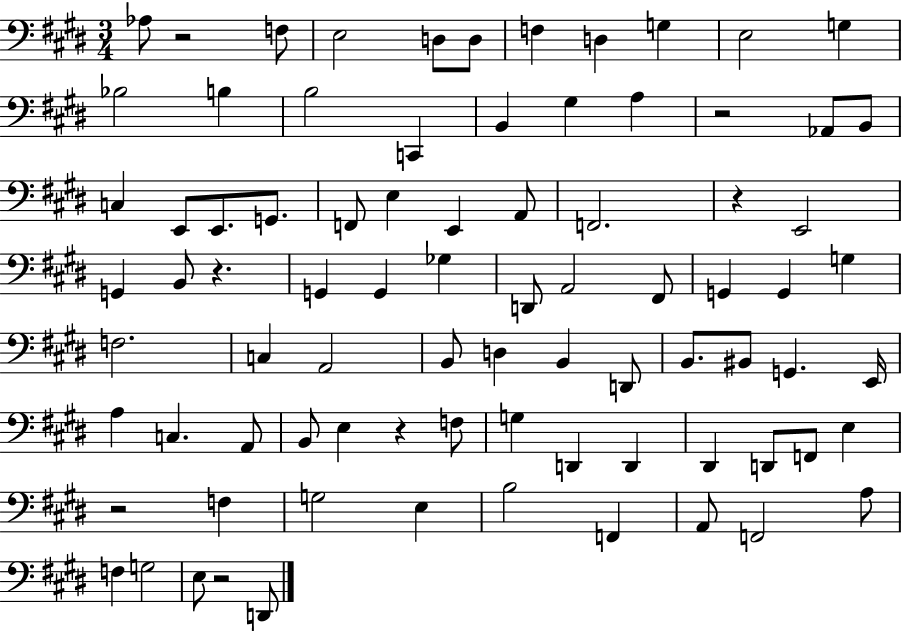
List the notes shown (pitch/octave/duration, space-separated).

Ab3/e R/h F3/e E3/h D3/e D3/e F3/q D3/q G3/q E3/h G3/q Bb3/h B3/q B3/h C2/q B2/q G#3/q A3/q R/h Ab2/e B2/e C3/q E2/e E2/e. G2/e. F2/e E3/q E2/q A2/e F2/h. R/q E2/h G2/q B2/e R/q. G2/q G2/q Gb3/q D2/e A2/h F#2/e G2/q G2/q G3/q F3/h. C3/q A2/h B2/e D3/q B2/q D2/e B2/e. B#2/e G2/q. E2/s A3/q C3/q. A2/e B2/e E3/q R/q F3/e G3/q D2/q D2/q D#2/q D2/e F2/e E3/q R/h F3/q G3/h E3/q B3/h F2/q A2/e F2/h A3/e F3/q G3/h E3/e R/h D2/e